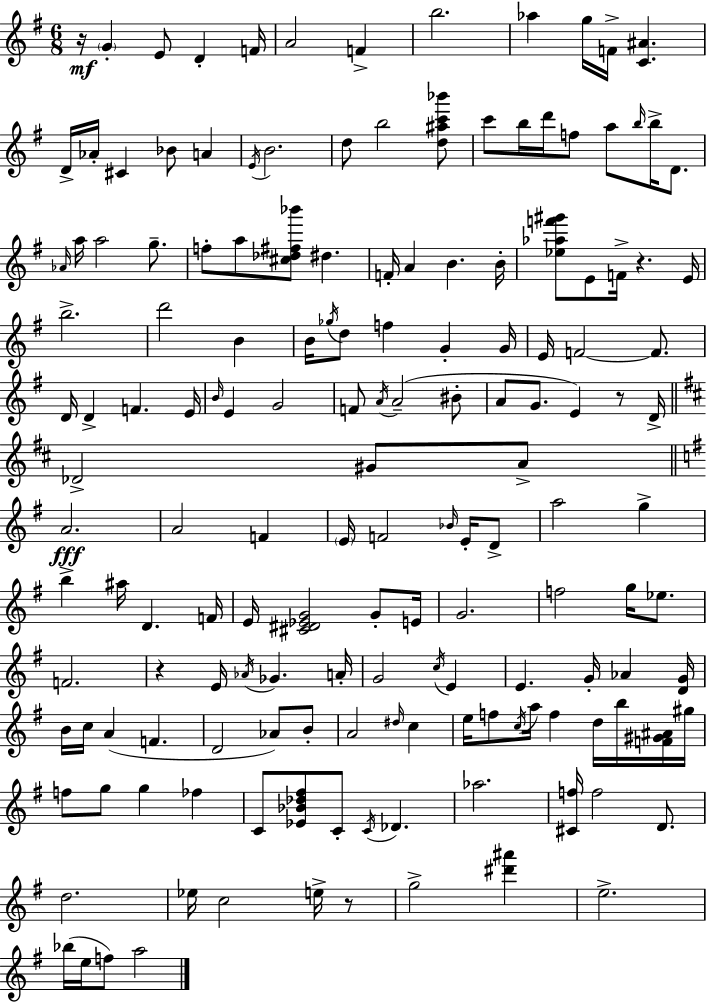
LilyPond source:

{
  \clef treble
  \numericTimeSignature
  \time 6/8
  \key e \minor
  r16\mf \parenthesize g'4-. e'8 d'4-. f'16 | a'2 f'4-> | b''2. | aes''4 g''16 f'16-> <c' ais'>4. | \break d'16-> aes'16-. cis'4 bes'8 a'4 | \acciaccatura { e'16 } b'2. | d''8 b''2 <d'' ais'' c''' bes'''>8 | c'''8 b''16 d'''16 f''8 a''8 \grace { b''16 } b''16-> d'8. | \break \grace { aes'16 } a''16 a''2 g''8.-- | f''8-. a''8 <cis'' des'' fis'' bes'''>8 dis''4. | f'16-. a'4 b'4. b'16-. | <ees'' aes'' f''' gis'''>8 e'8 f'16-> r4. e'16 | \break b''2.-> | d'''2 b'4 | b'16 \acciaccatura { ges''16 } d''8 f''4 g'4-. g'16 | e'16 f'2~ f'8. | \break d'16 d'4-> f'4. e'16 | \grace { b'16 } e'4 g'2 | f'8 \acciaccatura { a'16 }( a'2-- bis'8-. | a'8 g'8. e'4) r8 d'16-> | \break \bar "||" \break \key b \minor des'2-> gis'8 a'8-> | \bar "||" \break \key e \minor a'2.\fff | a'2 f'4 | \parenthesize e'16 f'2 \grace { bes'16 } e'16-. d'8-> | a''2 g''4-> | \break b''4-> ais''16 d'4. f'16 | e'16 <cis' dis' ees' g'>2 g'8-. e'16 | g'2. | f''2 g''16 ees''8. | \break f'2. | r4 e'16 \acciaccatura { aes'16 } ges'4. a'16-. | g'2 \acciaccatura { c''16 } e'4 | e'4. g'16-. aes'4 <d' g'>16 | \break b'16 c''16 a'4( f'4. | d'2 aes'8) b'8-. | a'2 \grace { dis''16 } c''4 | e''16 f''8 \acciaccatura { c''16 } a''16 f''4 d''16 b''16 <f' gis' ais'>16 gis''16 | \break f''8 g''8 g''4 fes''4 | c'8 <ees' bes' des'' fis''>8 c'8-. \acciaccatura { c'16 } des'4. | aes''2. | <cis' f''>16 f''2 d'8. | \break d''2. | ees''16 c''2 e''16-> r8 | g''2-> <dis''' ais'''>4 | e''2.-> | \break bes''16( e''16 f''8) a''2 | \bar "|."
}